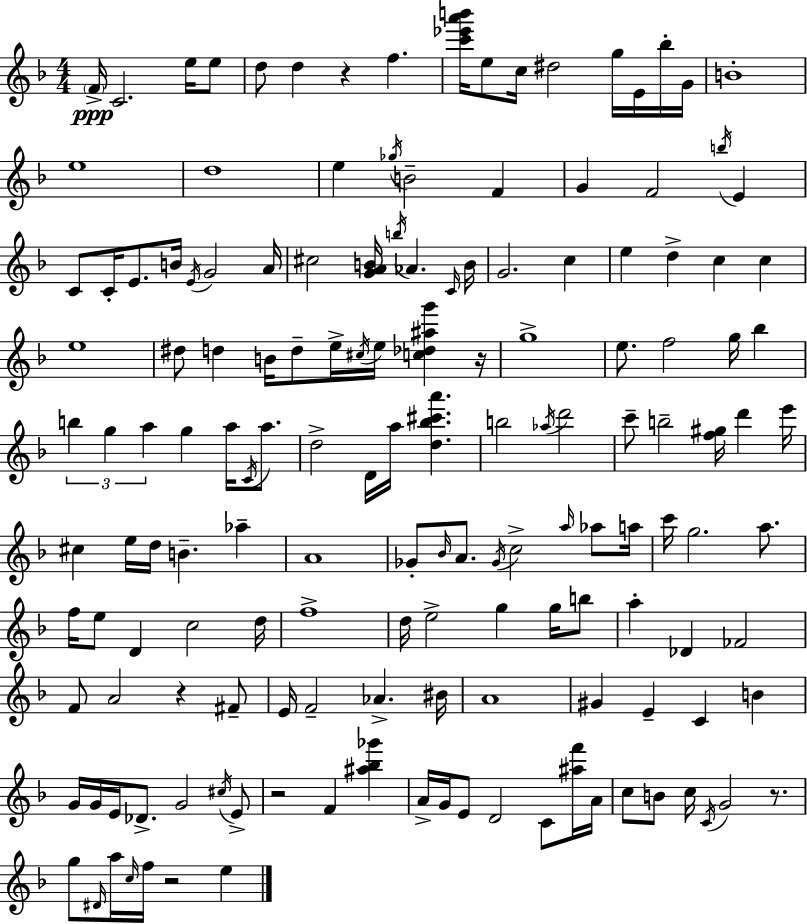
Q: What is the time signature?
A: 4/4